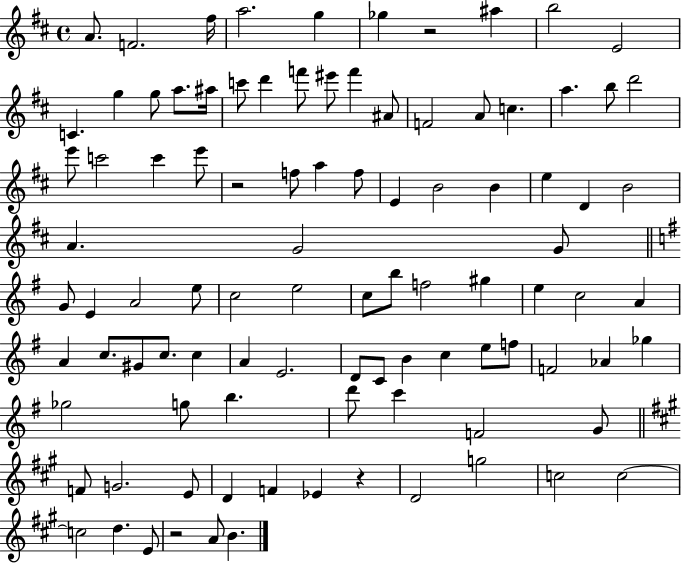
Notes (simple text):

A4/e. F4/h. F#5/s A5/h. G5/q Gb5/q R/h A#5/q B5/h E4/h C4/q. G5/q G5/e A5/e. A#5/s C6/e D6/q F6/e E#6/e F6/q A#4/e F4/h A4/e C5/q. A5/q. B5/e D6/h E6/e C6/h C6/q E6/e R/h F5/e A5/q F5/e E4/q B4/h B4/q E5/q D4/q B4/h A4/q. G4/h G4/e G4/e E4/q A4/h E5/e C5/h E5/h C5/e B5/e F5/h G#5/q E5/q C5/h A4/q A4/q C5/e. G#4/e C5/e. C5/q A4/q E4/h. D4/e C4/e B4/q C5/q E5/e F5/e F4/h Ab4/q Gb5/q Gb5/h G5/e B5/q. D6/e C6/q F4/h G4/e F4/e G4/h. E4/e D4/q F4/q Eb4/q R/q D4/h G5/h C5/h C5/h C5/h D5/q. E4/e R/h A4/e B4/q.